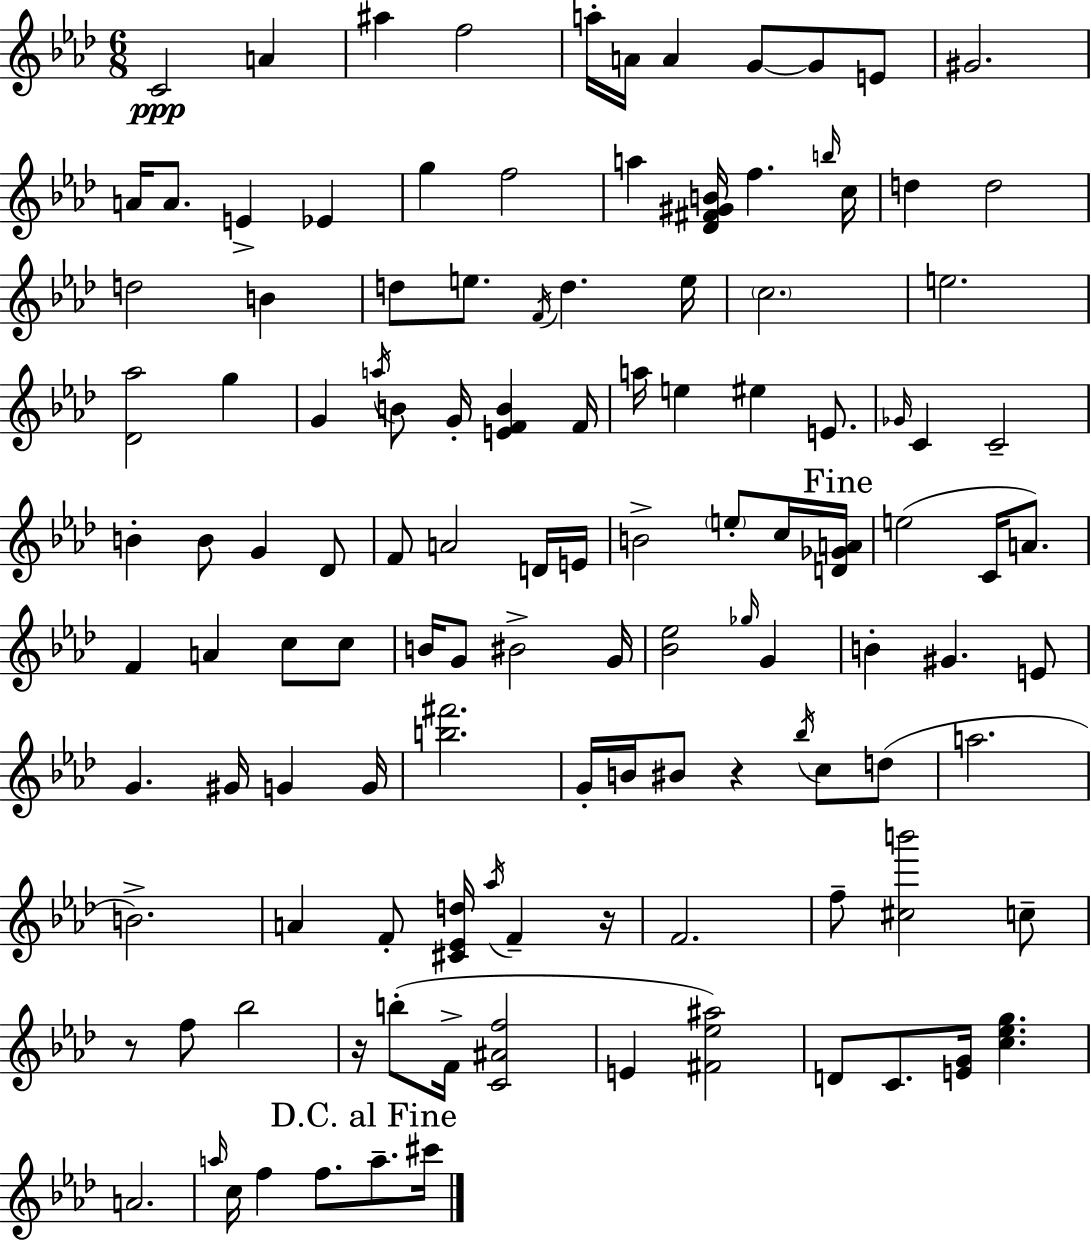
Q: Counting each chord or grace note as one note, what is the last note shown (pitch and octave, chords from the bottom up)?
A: C#6